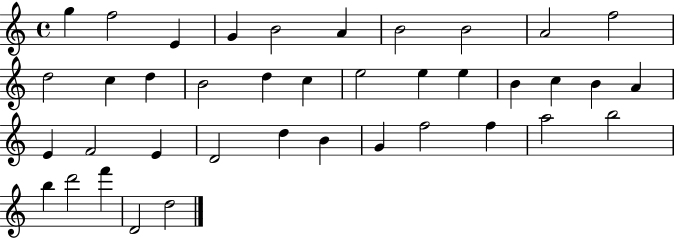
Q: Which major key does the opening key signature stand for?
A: C major